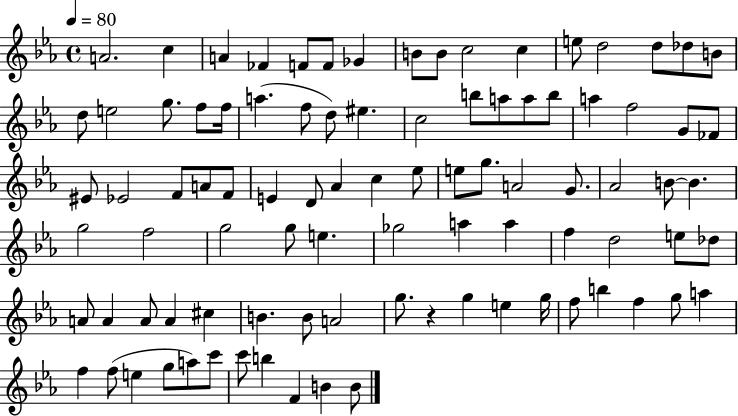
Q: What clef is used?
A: treble